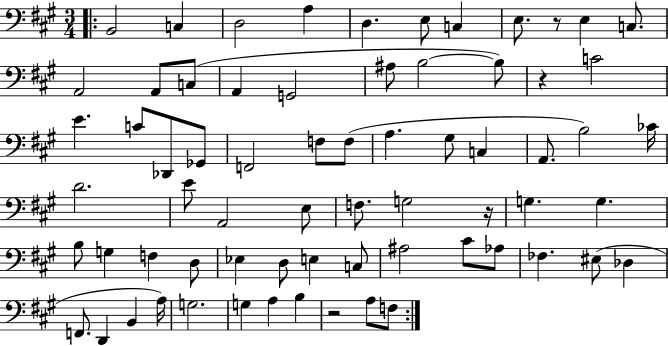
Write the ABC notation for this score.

X:1
T:
M:3/4
L:1/8
K:A clef=bass
|: B,,4 =C,2 | D,4 A,2 | D,3 E, =C,2 | E,3/2 z E,2 =C,3/2 |
A,,4 A,, (=C, | A,,2 =G,,4 | ^A, B,4- B,) | z2 =C4 |
E3 =C _D,, _G,, | =F,,4 =F, (=F, | A,3 G, =C,2 | A,,3/2 B,4) _C/2 |
D6 | E A,,4 E, | =F,3/2 =G,4 z/2 | =G,3 =G,3 |
B, =G,2 =F,2 D, | _E,2 D, =E,2 =C, | ^A,4 C _A, | _F,3 (^E, _D,2 |
=F,,3/2 D,,2 B,,2 A,/2) | =G,6 | =G,2 A,2 B,2 | z4 A, =F, :|